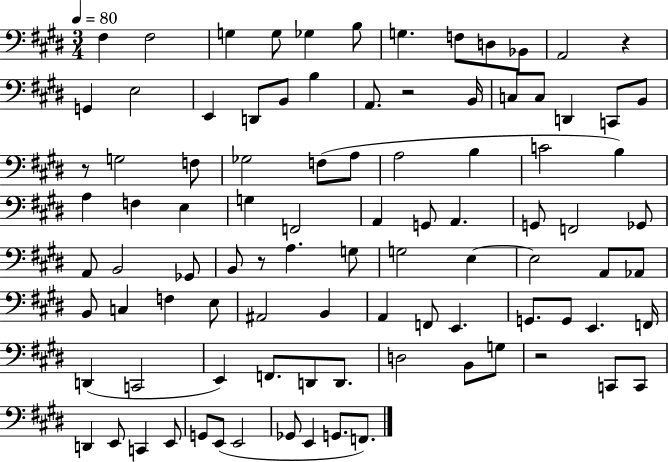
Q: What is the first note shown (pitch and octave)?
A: F#3